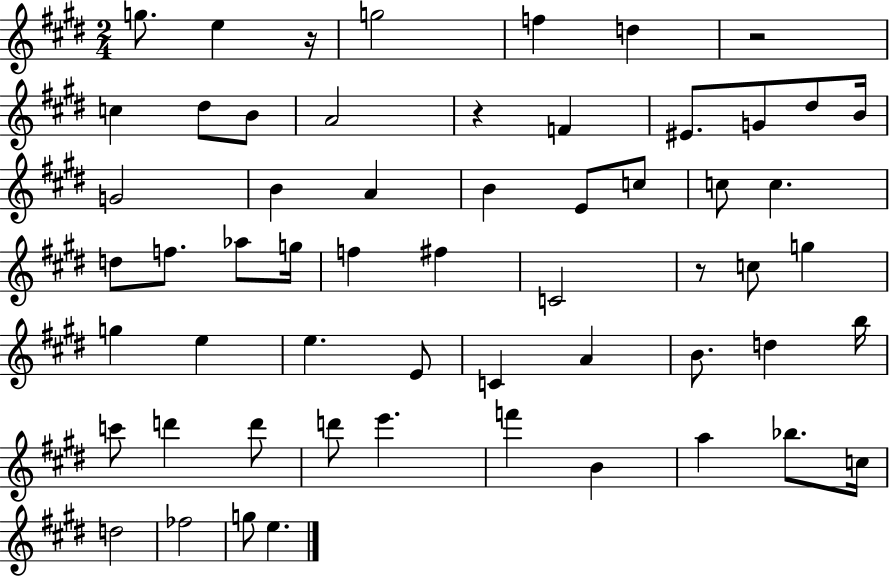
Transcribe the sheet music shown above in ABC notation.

X:1
T:
M:2/4
L:1/8
K:E
=g3/2 e2 z/2 | =g4 | =f2 =d2 | z4 |
=c2 d B | A4 | z2 =F2 | ^E3/2 =G d B/2 |
=G4 | B2 A2 | B2 E =c | =c =c3 |
=d =f3/2 _a =g/2 | =f2 ^f2 | =C4 | z =c =g2 |
=g2 e2 | e3 E | =C2 A2 | B3/2 =d2 b/2 |
=c' =d'2 =d' | =d' e'3 | =f'2 B2 | a2 _b3/2 =c/2 |
=d4 | _f4 | =g e3 |]